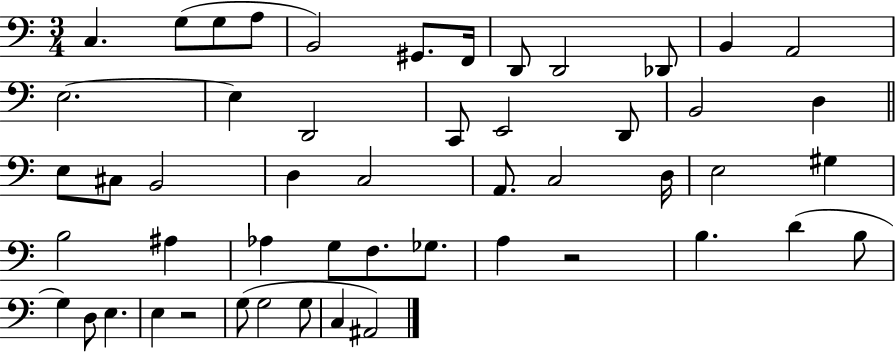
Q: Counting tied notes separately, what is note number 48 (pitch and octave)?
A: C3